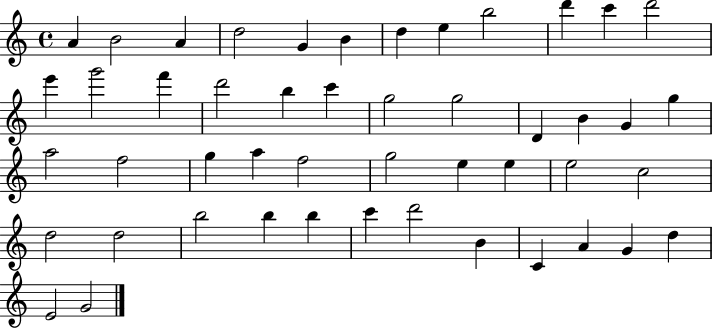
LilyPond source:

{
  \clef treble
  \time 4/4
  \defaultTimeSignature
  \key c \major
  a'4 b'2 a'4 | d''2 g'4 b'4 | d''4 e''4 b''2 | d'''4 c'''4 d'''2 | \break e'''4 g'''2 f'''4 | d'''2 b''4 c'''4 | g''2 g''2 | d'4 b'4 g'4 g''4 | \break a''2 f''2 | g''4 a''4 f''2 | g''2 e''4 e''4 | e''2 c''2 | \break d''2 d''2 | b''2 b''4 b''4 | c'''4 d'''2 b'4 | c'4 a'4 g'4 d''4 | \break e'2 g'2 | \bar "|."
}